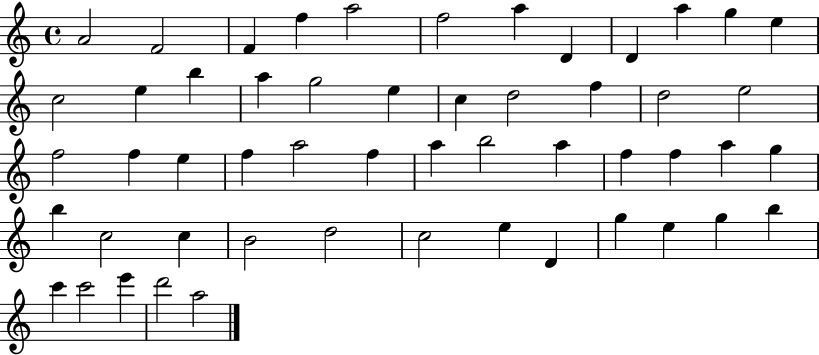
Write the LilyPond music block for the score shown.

{
  \clef treble
  \time 4/4
  \defaultTimeSignature
  \key c \major
  a'2 f'2 | f'4 f''4 a''2 | f''2 a''4 d'4 | d'4 a''4 g''4 e''4 | \break c''2 e''4 b''4 | a''4 g''2 e''4 | c''4 d''2 f''4 | d''2 e''2 | \break f''2 f''4 e''4 | f''4 a''2 f''4 | a''4 b''2 a''4 | f''4 f''4 a''4 g''4 | \break b''4 c''2 c''4 | b'2 d''2 | c''2 e''4 d'4 | g''4 e''4 g''4 b''4 | \break c'''4 c'''2 e'''4 | d'''2 a''2 | \bar "|."
}